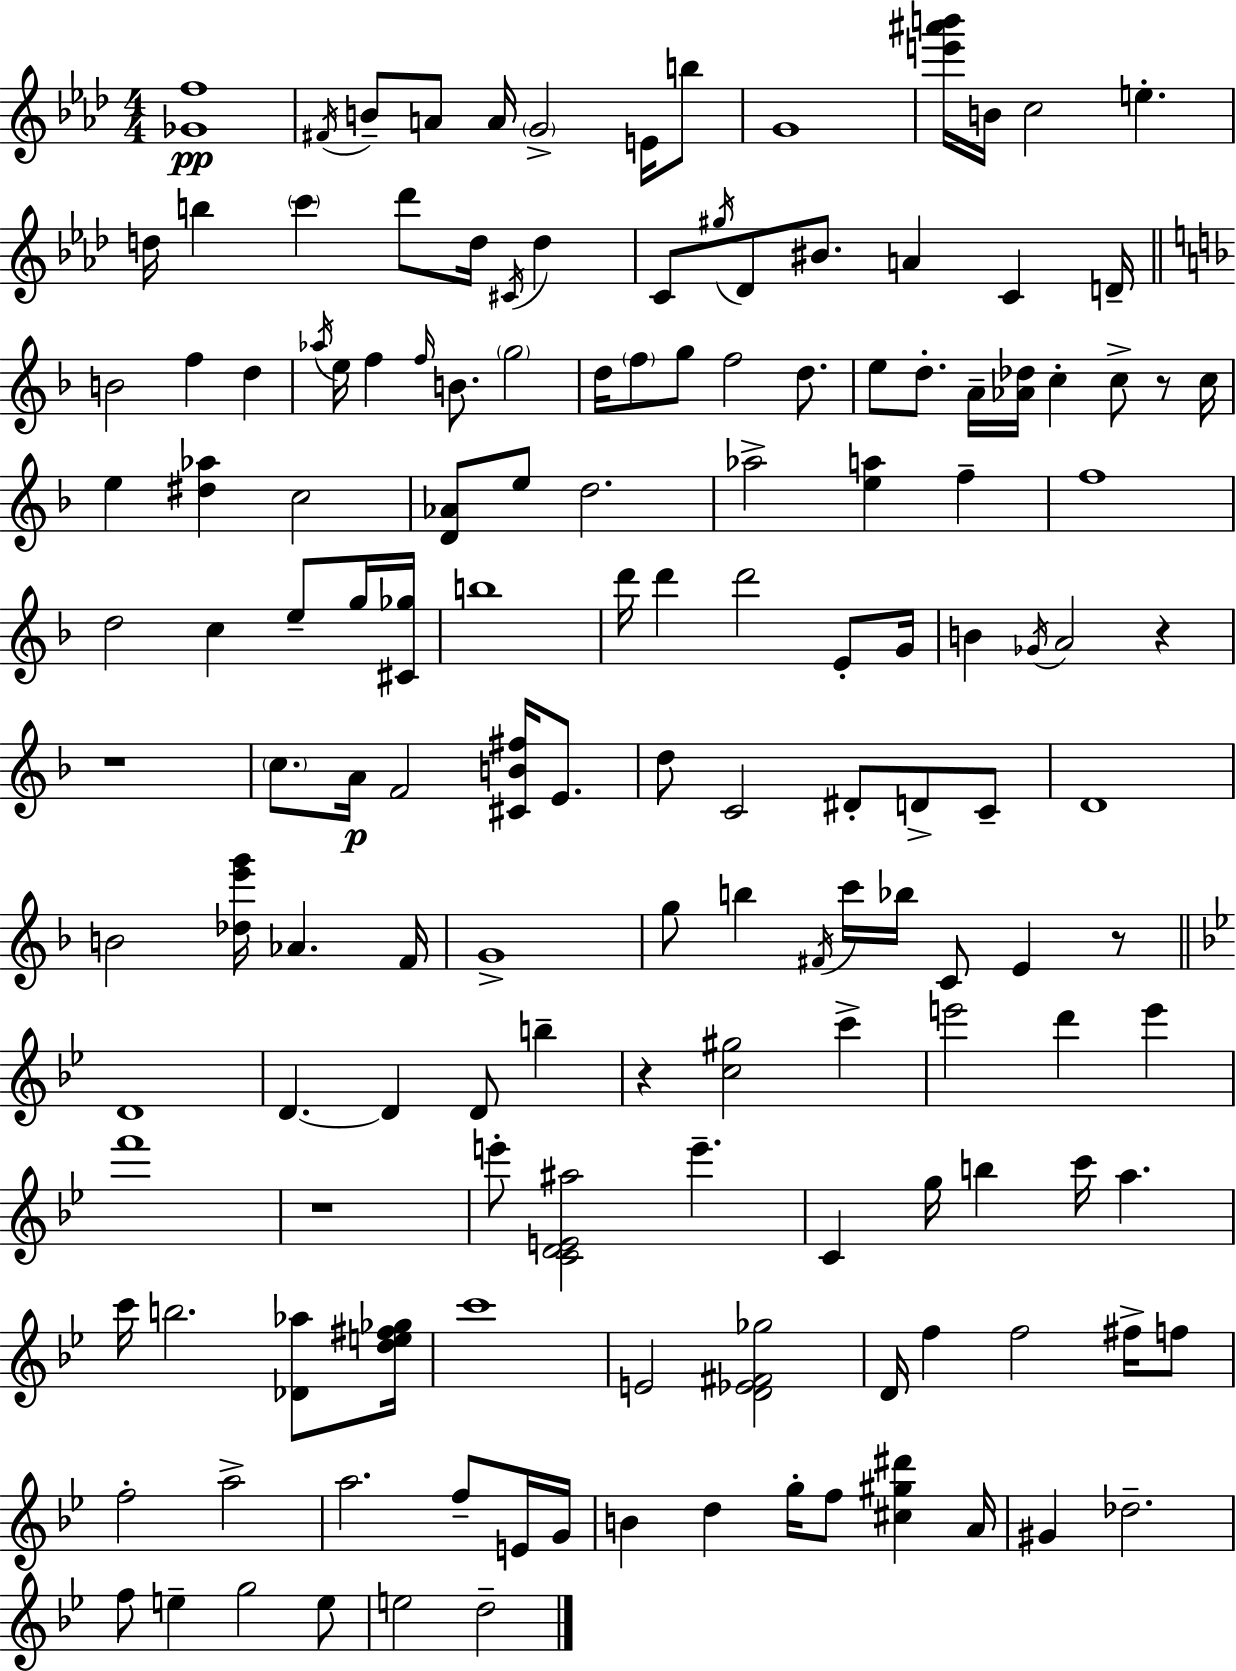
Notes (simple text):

[Gb4,F5]/w {F#4/s} B4/e A4/e A4/s G4/h E4/s B5/e G4/w [E6,A#6,B6]/s B4/s C5/h E5/q. D5/s B5/q C6/q Db6/e D5/s {C#4/s} D5/q C4/e {G#5/s} Db4/e B#4/e. A4/q C4/q D4/s B4/h F5/q D5/q {Ab5/s} E5/s F5/q {F5/s} B4/e. G5/h D5/s F5/e G5/e F5/h D5/e. E5/e D5/e. A4/s [Ab4,Db5]/s C5/q C5/e R/e C5/s E5/q [D#5,Ab5]/q C5/h [D4,Ab4]/e E5/e D5/h. Ab5/h [E5,A5]/q F5/q F5/w D5/h C5/q E5/e G5/s [C#4,Gb5]/s B5/w D6/s D6/q D6/h E4/e G4/s B4/q {Gb4/s} A4/h R/q R/w C5/e. A4/s F4/h [C#4,B4,F#5]/s E4/e. D5/e C4/h D#4/e D4/e C4/e D4/w B4/h [Db5,E6,G6]/s Ab4/q. F4/s G4/w G5/e B5/q {F#4/s} C6/s Bb5/s C4/e E4/q R/e D4/w D4/q. D4/q D4/e B5/q R/q [C5,G#5]/h C6/q E6/h D6/q E6/q F6/w R/w E6/e [C4,D4,E4,A#5]/h E6/q. C4/q G5/s B5/q C6/s A5/q. C6/s B5/h. [Db4,Ab5]/e [D5,E5,F#5,Gb5]/s C6/w E4/h [D4,Eb4,F#4,Gb5]/h D4/s F5/q F5/h F#5/s F5/e F5/h A5/h A5/h. F5/e E4/s G4/s B4/q D5/q G5/s F5/e [C#5,G#5,D#6]/q A4/s G#4/q Db5/h. F5/e E5/q G5/h E5/e E5/h D5/h